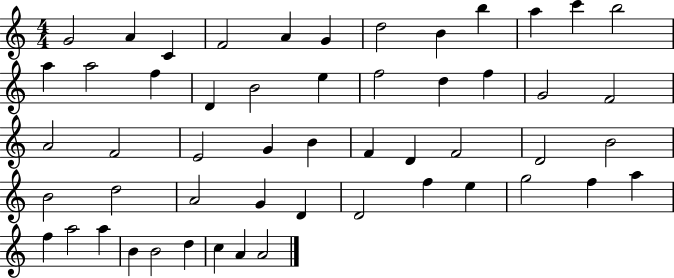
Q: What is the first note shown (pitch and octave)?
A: G4